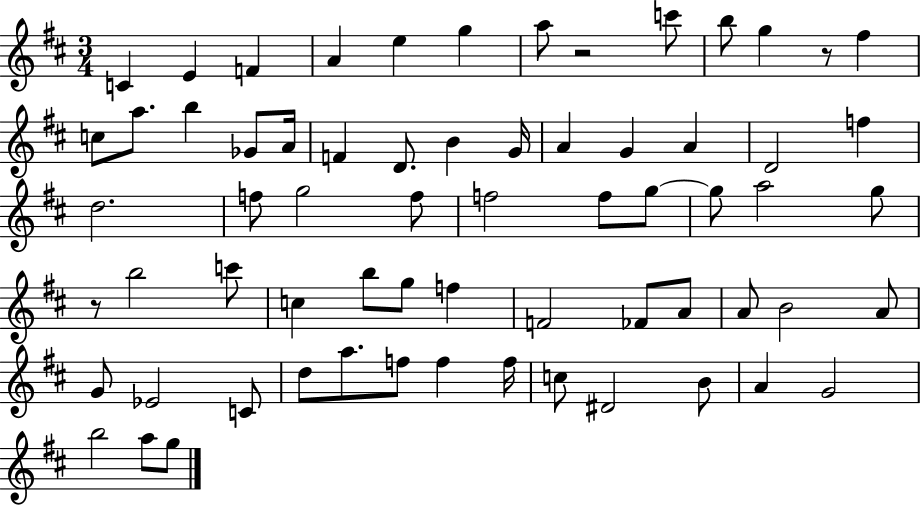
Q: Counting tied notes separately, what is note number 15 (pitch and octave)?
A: Gb4